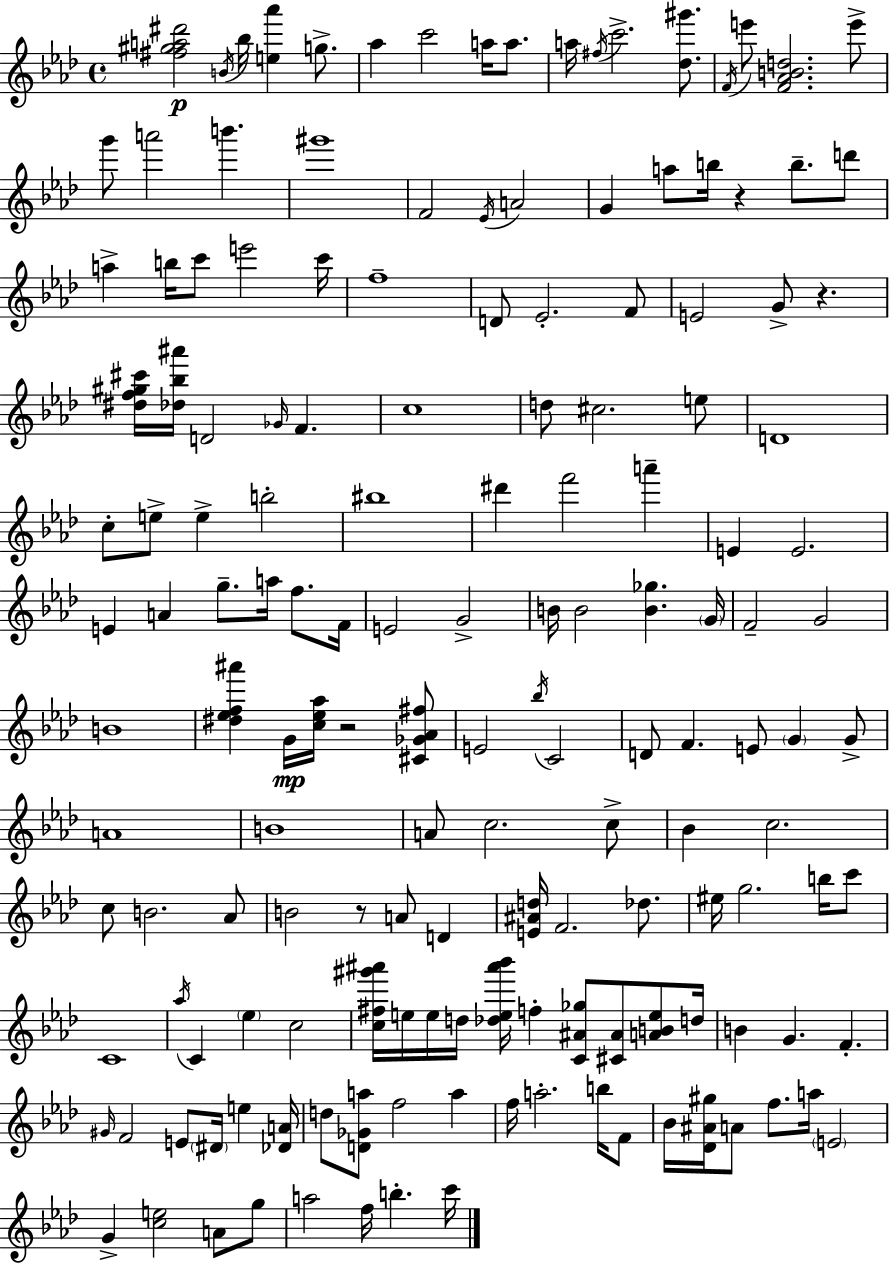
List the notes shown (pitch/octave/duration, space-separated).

[F#5,G#5,A5,D#6]/h {B4/s} Bb5/s [E5,Ab6]/q G5/e. Ab5/q C6/h A5/s A5/e. A5/s {F#5/s} C6/h. [Db5,G#6]/e. {F4/s} E6/e [F4,Ab4,B4,D5]/h. E6/e G6/e A6/h B6/q. G#6/w F4/h {Eb4/s} A4/h G4/q A5/e B5/s R/q B5/e. D6/e A5/q B5/s C6/e E6/h C6/s F5/w D4/e Eb4/h. F4/e E4/h G4/e R/q. [D#5,F5,G#5,C#6]/s [Db5,Bb5,A#6]/s D4/h {Gb4/s} F4/q. C5/w D5/e C#5/h. E5/e D4/w C5/e E5/e E5/q B5/h B#5/w D#6/q F6/h A6/q E4/q E4/h. E4/q A4/q G5/e. A5/s F5/e. F4/s E4/h G4/h B4/s B4/h [B4,Gb5]/q. G4/s F4/h G4/h B4/w [D#5,Eb5,F5,A#6]/q G4/s [C5,Eb5,Ab5]/s R/h [C#4,Gb4,Ab4,F#5]/e E4/h {Bb5/s} C4/h D4/e F4/q. E4/e G4/q G4/e A4/w B4/w A4/e C5/h. C5/e Bb4/q C5/h. C5/e B4/h. Ab4/e B4/h R/e A4/e D4/q [E4,A#4,D5]/s F4/h. Db5/e. E#5/s G5/h. B5/s C6/e C4/w {Ab5/s} C4/q Eb5/q C5/h [C5,F#5,G#6,A#6]/s E5/s E5/s D5/s [Db5,E5,A#6,Bb6]/s F5/q [C4,A#4,Gb5]/e [C#4,A#4]/e [A4,B4,E5]/e D5/s B4/q G4/q. F4/q. {G#4/s} F4/h E4/e D#4/s E5/q [Db4,A4]/s D5/e [D4,Gb4,A5]/e F5/h A5/q F5/s A5/h. B5/s F4/e Bb4/s [Db4,A#4,G#5]/s A4/e F5/e. A5/s E4/h G4/q [C5,E5]/h A4/e G5/e A5/h F5/s B5/q. C6/s